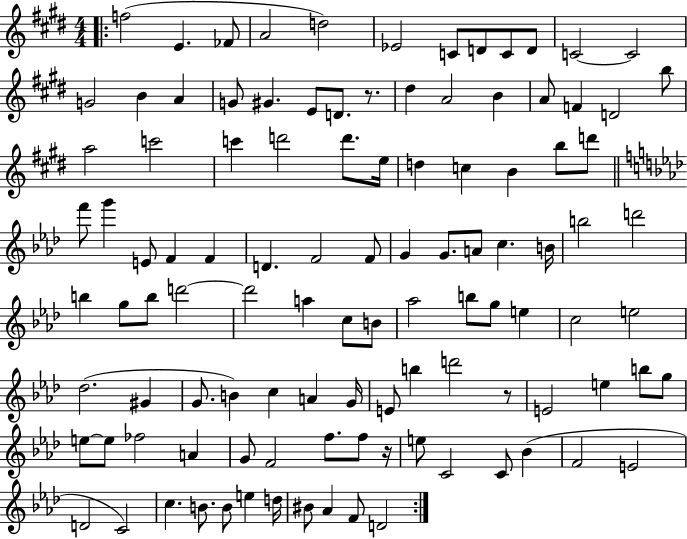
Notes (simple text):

F5/h E4/q. Fb4/e A4/h D5/h Eb4/h C4/e D4/e C4/e D4/e C4/h C4/h G4/h B4/q A4/q G4/e G#4/q. E4/e D4/e. R/e. D#5/q A4/h B4/q A4/e F4/q D4/h B5/e A5/h C6/h C6/q D6/h D6/e. E5/s D5/q C5/q B4/q B5/e D6/e F6/e G6/q E4/e F4/q F4/q D4/q. F4/h F4/e G4/q G4/e. A4/e C5/q. B4/s B5/h D6/h B5/q G5/e B5/e D6/h D6/h A5/q C5/e B4/e Ab5/h B5/e G5/e E5/q C5/h E5/h Db5/h. G#4/q G4/e. B4/q C5/q A4/q G4/s E4/e B5/q D6/h R/e E4/h E5/q B5/e G5/e E5/e E5/e Fb5/h A4/q G4/e F4/h F5/e. F5/e R/s E5/e C4/h C4/e Bb4/q F4/h E4/h D4/h C4/h C5/q. B4/e. B4/e E5/q D5/s B#4/e Ab4/q F4/e D4/h